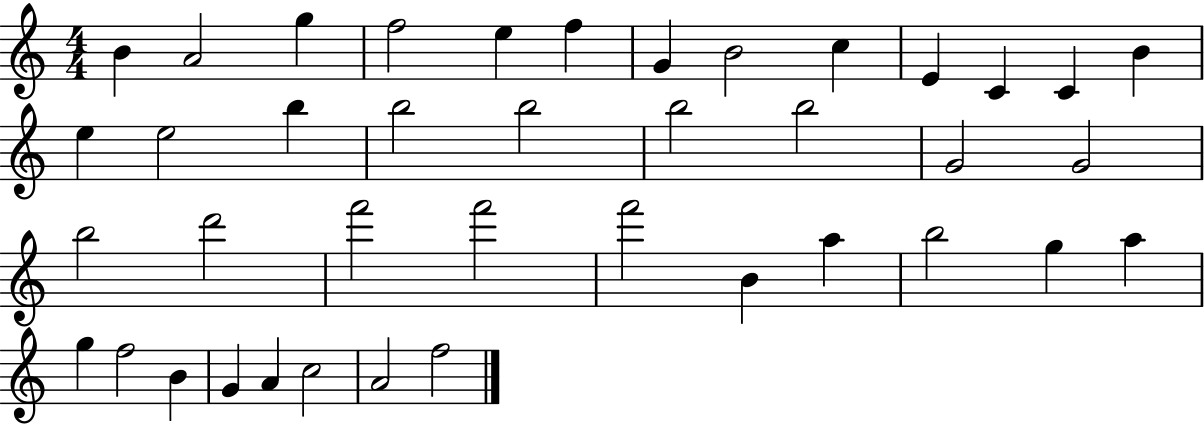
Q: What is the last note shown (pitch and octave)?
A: F5